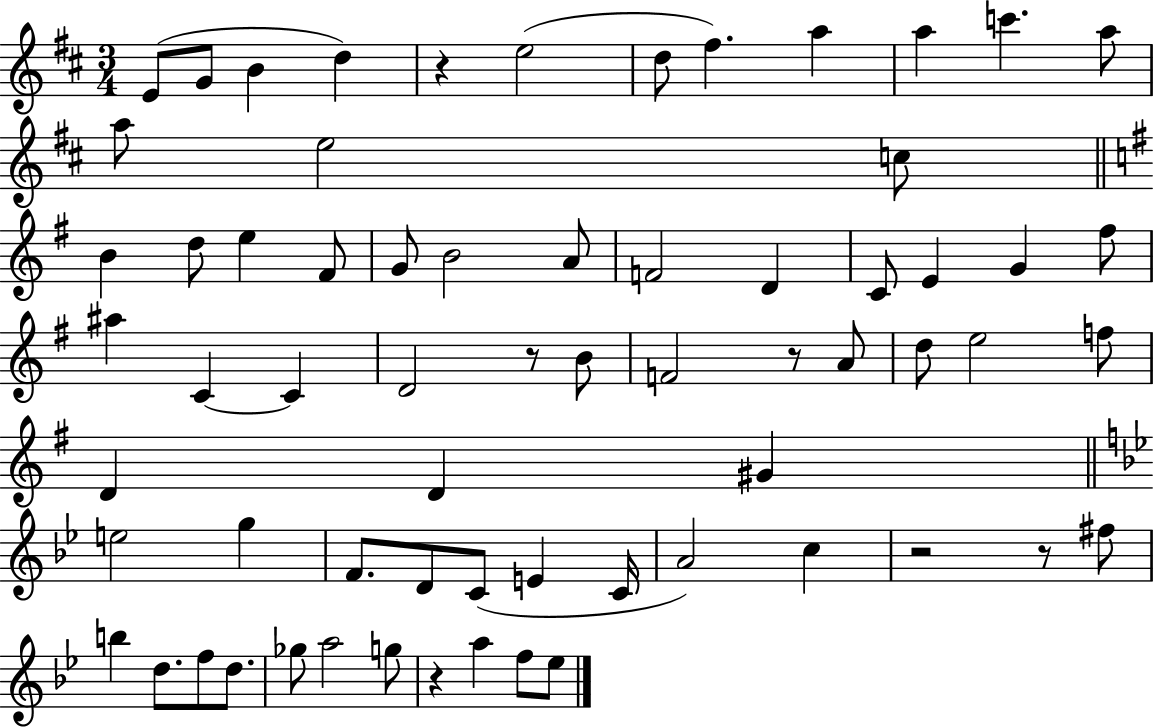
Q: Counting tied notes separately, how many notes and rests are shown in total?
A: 66